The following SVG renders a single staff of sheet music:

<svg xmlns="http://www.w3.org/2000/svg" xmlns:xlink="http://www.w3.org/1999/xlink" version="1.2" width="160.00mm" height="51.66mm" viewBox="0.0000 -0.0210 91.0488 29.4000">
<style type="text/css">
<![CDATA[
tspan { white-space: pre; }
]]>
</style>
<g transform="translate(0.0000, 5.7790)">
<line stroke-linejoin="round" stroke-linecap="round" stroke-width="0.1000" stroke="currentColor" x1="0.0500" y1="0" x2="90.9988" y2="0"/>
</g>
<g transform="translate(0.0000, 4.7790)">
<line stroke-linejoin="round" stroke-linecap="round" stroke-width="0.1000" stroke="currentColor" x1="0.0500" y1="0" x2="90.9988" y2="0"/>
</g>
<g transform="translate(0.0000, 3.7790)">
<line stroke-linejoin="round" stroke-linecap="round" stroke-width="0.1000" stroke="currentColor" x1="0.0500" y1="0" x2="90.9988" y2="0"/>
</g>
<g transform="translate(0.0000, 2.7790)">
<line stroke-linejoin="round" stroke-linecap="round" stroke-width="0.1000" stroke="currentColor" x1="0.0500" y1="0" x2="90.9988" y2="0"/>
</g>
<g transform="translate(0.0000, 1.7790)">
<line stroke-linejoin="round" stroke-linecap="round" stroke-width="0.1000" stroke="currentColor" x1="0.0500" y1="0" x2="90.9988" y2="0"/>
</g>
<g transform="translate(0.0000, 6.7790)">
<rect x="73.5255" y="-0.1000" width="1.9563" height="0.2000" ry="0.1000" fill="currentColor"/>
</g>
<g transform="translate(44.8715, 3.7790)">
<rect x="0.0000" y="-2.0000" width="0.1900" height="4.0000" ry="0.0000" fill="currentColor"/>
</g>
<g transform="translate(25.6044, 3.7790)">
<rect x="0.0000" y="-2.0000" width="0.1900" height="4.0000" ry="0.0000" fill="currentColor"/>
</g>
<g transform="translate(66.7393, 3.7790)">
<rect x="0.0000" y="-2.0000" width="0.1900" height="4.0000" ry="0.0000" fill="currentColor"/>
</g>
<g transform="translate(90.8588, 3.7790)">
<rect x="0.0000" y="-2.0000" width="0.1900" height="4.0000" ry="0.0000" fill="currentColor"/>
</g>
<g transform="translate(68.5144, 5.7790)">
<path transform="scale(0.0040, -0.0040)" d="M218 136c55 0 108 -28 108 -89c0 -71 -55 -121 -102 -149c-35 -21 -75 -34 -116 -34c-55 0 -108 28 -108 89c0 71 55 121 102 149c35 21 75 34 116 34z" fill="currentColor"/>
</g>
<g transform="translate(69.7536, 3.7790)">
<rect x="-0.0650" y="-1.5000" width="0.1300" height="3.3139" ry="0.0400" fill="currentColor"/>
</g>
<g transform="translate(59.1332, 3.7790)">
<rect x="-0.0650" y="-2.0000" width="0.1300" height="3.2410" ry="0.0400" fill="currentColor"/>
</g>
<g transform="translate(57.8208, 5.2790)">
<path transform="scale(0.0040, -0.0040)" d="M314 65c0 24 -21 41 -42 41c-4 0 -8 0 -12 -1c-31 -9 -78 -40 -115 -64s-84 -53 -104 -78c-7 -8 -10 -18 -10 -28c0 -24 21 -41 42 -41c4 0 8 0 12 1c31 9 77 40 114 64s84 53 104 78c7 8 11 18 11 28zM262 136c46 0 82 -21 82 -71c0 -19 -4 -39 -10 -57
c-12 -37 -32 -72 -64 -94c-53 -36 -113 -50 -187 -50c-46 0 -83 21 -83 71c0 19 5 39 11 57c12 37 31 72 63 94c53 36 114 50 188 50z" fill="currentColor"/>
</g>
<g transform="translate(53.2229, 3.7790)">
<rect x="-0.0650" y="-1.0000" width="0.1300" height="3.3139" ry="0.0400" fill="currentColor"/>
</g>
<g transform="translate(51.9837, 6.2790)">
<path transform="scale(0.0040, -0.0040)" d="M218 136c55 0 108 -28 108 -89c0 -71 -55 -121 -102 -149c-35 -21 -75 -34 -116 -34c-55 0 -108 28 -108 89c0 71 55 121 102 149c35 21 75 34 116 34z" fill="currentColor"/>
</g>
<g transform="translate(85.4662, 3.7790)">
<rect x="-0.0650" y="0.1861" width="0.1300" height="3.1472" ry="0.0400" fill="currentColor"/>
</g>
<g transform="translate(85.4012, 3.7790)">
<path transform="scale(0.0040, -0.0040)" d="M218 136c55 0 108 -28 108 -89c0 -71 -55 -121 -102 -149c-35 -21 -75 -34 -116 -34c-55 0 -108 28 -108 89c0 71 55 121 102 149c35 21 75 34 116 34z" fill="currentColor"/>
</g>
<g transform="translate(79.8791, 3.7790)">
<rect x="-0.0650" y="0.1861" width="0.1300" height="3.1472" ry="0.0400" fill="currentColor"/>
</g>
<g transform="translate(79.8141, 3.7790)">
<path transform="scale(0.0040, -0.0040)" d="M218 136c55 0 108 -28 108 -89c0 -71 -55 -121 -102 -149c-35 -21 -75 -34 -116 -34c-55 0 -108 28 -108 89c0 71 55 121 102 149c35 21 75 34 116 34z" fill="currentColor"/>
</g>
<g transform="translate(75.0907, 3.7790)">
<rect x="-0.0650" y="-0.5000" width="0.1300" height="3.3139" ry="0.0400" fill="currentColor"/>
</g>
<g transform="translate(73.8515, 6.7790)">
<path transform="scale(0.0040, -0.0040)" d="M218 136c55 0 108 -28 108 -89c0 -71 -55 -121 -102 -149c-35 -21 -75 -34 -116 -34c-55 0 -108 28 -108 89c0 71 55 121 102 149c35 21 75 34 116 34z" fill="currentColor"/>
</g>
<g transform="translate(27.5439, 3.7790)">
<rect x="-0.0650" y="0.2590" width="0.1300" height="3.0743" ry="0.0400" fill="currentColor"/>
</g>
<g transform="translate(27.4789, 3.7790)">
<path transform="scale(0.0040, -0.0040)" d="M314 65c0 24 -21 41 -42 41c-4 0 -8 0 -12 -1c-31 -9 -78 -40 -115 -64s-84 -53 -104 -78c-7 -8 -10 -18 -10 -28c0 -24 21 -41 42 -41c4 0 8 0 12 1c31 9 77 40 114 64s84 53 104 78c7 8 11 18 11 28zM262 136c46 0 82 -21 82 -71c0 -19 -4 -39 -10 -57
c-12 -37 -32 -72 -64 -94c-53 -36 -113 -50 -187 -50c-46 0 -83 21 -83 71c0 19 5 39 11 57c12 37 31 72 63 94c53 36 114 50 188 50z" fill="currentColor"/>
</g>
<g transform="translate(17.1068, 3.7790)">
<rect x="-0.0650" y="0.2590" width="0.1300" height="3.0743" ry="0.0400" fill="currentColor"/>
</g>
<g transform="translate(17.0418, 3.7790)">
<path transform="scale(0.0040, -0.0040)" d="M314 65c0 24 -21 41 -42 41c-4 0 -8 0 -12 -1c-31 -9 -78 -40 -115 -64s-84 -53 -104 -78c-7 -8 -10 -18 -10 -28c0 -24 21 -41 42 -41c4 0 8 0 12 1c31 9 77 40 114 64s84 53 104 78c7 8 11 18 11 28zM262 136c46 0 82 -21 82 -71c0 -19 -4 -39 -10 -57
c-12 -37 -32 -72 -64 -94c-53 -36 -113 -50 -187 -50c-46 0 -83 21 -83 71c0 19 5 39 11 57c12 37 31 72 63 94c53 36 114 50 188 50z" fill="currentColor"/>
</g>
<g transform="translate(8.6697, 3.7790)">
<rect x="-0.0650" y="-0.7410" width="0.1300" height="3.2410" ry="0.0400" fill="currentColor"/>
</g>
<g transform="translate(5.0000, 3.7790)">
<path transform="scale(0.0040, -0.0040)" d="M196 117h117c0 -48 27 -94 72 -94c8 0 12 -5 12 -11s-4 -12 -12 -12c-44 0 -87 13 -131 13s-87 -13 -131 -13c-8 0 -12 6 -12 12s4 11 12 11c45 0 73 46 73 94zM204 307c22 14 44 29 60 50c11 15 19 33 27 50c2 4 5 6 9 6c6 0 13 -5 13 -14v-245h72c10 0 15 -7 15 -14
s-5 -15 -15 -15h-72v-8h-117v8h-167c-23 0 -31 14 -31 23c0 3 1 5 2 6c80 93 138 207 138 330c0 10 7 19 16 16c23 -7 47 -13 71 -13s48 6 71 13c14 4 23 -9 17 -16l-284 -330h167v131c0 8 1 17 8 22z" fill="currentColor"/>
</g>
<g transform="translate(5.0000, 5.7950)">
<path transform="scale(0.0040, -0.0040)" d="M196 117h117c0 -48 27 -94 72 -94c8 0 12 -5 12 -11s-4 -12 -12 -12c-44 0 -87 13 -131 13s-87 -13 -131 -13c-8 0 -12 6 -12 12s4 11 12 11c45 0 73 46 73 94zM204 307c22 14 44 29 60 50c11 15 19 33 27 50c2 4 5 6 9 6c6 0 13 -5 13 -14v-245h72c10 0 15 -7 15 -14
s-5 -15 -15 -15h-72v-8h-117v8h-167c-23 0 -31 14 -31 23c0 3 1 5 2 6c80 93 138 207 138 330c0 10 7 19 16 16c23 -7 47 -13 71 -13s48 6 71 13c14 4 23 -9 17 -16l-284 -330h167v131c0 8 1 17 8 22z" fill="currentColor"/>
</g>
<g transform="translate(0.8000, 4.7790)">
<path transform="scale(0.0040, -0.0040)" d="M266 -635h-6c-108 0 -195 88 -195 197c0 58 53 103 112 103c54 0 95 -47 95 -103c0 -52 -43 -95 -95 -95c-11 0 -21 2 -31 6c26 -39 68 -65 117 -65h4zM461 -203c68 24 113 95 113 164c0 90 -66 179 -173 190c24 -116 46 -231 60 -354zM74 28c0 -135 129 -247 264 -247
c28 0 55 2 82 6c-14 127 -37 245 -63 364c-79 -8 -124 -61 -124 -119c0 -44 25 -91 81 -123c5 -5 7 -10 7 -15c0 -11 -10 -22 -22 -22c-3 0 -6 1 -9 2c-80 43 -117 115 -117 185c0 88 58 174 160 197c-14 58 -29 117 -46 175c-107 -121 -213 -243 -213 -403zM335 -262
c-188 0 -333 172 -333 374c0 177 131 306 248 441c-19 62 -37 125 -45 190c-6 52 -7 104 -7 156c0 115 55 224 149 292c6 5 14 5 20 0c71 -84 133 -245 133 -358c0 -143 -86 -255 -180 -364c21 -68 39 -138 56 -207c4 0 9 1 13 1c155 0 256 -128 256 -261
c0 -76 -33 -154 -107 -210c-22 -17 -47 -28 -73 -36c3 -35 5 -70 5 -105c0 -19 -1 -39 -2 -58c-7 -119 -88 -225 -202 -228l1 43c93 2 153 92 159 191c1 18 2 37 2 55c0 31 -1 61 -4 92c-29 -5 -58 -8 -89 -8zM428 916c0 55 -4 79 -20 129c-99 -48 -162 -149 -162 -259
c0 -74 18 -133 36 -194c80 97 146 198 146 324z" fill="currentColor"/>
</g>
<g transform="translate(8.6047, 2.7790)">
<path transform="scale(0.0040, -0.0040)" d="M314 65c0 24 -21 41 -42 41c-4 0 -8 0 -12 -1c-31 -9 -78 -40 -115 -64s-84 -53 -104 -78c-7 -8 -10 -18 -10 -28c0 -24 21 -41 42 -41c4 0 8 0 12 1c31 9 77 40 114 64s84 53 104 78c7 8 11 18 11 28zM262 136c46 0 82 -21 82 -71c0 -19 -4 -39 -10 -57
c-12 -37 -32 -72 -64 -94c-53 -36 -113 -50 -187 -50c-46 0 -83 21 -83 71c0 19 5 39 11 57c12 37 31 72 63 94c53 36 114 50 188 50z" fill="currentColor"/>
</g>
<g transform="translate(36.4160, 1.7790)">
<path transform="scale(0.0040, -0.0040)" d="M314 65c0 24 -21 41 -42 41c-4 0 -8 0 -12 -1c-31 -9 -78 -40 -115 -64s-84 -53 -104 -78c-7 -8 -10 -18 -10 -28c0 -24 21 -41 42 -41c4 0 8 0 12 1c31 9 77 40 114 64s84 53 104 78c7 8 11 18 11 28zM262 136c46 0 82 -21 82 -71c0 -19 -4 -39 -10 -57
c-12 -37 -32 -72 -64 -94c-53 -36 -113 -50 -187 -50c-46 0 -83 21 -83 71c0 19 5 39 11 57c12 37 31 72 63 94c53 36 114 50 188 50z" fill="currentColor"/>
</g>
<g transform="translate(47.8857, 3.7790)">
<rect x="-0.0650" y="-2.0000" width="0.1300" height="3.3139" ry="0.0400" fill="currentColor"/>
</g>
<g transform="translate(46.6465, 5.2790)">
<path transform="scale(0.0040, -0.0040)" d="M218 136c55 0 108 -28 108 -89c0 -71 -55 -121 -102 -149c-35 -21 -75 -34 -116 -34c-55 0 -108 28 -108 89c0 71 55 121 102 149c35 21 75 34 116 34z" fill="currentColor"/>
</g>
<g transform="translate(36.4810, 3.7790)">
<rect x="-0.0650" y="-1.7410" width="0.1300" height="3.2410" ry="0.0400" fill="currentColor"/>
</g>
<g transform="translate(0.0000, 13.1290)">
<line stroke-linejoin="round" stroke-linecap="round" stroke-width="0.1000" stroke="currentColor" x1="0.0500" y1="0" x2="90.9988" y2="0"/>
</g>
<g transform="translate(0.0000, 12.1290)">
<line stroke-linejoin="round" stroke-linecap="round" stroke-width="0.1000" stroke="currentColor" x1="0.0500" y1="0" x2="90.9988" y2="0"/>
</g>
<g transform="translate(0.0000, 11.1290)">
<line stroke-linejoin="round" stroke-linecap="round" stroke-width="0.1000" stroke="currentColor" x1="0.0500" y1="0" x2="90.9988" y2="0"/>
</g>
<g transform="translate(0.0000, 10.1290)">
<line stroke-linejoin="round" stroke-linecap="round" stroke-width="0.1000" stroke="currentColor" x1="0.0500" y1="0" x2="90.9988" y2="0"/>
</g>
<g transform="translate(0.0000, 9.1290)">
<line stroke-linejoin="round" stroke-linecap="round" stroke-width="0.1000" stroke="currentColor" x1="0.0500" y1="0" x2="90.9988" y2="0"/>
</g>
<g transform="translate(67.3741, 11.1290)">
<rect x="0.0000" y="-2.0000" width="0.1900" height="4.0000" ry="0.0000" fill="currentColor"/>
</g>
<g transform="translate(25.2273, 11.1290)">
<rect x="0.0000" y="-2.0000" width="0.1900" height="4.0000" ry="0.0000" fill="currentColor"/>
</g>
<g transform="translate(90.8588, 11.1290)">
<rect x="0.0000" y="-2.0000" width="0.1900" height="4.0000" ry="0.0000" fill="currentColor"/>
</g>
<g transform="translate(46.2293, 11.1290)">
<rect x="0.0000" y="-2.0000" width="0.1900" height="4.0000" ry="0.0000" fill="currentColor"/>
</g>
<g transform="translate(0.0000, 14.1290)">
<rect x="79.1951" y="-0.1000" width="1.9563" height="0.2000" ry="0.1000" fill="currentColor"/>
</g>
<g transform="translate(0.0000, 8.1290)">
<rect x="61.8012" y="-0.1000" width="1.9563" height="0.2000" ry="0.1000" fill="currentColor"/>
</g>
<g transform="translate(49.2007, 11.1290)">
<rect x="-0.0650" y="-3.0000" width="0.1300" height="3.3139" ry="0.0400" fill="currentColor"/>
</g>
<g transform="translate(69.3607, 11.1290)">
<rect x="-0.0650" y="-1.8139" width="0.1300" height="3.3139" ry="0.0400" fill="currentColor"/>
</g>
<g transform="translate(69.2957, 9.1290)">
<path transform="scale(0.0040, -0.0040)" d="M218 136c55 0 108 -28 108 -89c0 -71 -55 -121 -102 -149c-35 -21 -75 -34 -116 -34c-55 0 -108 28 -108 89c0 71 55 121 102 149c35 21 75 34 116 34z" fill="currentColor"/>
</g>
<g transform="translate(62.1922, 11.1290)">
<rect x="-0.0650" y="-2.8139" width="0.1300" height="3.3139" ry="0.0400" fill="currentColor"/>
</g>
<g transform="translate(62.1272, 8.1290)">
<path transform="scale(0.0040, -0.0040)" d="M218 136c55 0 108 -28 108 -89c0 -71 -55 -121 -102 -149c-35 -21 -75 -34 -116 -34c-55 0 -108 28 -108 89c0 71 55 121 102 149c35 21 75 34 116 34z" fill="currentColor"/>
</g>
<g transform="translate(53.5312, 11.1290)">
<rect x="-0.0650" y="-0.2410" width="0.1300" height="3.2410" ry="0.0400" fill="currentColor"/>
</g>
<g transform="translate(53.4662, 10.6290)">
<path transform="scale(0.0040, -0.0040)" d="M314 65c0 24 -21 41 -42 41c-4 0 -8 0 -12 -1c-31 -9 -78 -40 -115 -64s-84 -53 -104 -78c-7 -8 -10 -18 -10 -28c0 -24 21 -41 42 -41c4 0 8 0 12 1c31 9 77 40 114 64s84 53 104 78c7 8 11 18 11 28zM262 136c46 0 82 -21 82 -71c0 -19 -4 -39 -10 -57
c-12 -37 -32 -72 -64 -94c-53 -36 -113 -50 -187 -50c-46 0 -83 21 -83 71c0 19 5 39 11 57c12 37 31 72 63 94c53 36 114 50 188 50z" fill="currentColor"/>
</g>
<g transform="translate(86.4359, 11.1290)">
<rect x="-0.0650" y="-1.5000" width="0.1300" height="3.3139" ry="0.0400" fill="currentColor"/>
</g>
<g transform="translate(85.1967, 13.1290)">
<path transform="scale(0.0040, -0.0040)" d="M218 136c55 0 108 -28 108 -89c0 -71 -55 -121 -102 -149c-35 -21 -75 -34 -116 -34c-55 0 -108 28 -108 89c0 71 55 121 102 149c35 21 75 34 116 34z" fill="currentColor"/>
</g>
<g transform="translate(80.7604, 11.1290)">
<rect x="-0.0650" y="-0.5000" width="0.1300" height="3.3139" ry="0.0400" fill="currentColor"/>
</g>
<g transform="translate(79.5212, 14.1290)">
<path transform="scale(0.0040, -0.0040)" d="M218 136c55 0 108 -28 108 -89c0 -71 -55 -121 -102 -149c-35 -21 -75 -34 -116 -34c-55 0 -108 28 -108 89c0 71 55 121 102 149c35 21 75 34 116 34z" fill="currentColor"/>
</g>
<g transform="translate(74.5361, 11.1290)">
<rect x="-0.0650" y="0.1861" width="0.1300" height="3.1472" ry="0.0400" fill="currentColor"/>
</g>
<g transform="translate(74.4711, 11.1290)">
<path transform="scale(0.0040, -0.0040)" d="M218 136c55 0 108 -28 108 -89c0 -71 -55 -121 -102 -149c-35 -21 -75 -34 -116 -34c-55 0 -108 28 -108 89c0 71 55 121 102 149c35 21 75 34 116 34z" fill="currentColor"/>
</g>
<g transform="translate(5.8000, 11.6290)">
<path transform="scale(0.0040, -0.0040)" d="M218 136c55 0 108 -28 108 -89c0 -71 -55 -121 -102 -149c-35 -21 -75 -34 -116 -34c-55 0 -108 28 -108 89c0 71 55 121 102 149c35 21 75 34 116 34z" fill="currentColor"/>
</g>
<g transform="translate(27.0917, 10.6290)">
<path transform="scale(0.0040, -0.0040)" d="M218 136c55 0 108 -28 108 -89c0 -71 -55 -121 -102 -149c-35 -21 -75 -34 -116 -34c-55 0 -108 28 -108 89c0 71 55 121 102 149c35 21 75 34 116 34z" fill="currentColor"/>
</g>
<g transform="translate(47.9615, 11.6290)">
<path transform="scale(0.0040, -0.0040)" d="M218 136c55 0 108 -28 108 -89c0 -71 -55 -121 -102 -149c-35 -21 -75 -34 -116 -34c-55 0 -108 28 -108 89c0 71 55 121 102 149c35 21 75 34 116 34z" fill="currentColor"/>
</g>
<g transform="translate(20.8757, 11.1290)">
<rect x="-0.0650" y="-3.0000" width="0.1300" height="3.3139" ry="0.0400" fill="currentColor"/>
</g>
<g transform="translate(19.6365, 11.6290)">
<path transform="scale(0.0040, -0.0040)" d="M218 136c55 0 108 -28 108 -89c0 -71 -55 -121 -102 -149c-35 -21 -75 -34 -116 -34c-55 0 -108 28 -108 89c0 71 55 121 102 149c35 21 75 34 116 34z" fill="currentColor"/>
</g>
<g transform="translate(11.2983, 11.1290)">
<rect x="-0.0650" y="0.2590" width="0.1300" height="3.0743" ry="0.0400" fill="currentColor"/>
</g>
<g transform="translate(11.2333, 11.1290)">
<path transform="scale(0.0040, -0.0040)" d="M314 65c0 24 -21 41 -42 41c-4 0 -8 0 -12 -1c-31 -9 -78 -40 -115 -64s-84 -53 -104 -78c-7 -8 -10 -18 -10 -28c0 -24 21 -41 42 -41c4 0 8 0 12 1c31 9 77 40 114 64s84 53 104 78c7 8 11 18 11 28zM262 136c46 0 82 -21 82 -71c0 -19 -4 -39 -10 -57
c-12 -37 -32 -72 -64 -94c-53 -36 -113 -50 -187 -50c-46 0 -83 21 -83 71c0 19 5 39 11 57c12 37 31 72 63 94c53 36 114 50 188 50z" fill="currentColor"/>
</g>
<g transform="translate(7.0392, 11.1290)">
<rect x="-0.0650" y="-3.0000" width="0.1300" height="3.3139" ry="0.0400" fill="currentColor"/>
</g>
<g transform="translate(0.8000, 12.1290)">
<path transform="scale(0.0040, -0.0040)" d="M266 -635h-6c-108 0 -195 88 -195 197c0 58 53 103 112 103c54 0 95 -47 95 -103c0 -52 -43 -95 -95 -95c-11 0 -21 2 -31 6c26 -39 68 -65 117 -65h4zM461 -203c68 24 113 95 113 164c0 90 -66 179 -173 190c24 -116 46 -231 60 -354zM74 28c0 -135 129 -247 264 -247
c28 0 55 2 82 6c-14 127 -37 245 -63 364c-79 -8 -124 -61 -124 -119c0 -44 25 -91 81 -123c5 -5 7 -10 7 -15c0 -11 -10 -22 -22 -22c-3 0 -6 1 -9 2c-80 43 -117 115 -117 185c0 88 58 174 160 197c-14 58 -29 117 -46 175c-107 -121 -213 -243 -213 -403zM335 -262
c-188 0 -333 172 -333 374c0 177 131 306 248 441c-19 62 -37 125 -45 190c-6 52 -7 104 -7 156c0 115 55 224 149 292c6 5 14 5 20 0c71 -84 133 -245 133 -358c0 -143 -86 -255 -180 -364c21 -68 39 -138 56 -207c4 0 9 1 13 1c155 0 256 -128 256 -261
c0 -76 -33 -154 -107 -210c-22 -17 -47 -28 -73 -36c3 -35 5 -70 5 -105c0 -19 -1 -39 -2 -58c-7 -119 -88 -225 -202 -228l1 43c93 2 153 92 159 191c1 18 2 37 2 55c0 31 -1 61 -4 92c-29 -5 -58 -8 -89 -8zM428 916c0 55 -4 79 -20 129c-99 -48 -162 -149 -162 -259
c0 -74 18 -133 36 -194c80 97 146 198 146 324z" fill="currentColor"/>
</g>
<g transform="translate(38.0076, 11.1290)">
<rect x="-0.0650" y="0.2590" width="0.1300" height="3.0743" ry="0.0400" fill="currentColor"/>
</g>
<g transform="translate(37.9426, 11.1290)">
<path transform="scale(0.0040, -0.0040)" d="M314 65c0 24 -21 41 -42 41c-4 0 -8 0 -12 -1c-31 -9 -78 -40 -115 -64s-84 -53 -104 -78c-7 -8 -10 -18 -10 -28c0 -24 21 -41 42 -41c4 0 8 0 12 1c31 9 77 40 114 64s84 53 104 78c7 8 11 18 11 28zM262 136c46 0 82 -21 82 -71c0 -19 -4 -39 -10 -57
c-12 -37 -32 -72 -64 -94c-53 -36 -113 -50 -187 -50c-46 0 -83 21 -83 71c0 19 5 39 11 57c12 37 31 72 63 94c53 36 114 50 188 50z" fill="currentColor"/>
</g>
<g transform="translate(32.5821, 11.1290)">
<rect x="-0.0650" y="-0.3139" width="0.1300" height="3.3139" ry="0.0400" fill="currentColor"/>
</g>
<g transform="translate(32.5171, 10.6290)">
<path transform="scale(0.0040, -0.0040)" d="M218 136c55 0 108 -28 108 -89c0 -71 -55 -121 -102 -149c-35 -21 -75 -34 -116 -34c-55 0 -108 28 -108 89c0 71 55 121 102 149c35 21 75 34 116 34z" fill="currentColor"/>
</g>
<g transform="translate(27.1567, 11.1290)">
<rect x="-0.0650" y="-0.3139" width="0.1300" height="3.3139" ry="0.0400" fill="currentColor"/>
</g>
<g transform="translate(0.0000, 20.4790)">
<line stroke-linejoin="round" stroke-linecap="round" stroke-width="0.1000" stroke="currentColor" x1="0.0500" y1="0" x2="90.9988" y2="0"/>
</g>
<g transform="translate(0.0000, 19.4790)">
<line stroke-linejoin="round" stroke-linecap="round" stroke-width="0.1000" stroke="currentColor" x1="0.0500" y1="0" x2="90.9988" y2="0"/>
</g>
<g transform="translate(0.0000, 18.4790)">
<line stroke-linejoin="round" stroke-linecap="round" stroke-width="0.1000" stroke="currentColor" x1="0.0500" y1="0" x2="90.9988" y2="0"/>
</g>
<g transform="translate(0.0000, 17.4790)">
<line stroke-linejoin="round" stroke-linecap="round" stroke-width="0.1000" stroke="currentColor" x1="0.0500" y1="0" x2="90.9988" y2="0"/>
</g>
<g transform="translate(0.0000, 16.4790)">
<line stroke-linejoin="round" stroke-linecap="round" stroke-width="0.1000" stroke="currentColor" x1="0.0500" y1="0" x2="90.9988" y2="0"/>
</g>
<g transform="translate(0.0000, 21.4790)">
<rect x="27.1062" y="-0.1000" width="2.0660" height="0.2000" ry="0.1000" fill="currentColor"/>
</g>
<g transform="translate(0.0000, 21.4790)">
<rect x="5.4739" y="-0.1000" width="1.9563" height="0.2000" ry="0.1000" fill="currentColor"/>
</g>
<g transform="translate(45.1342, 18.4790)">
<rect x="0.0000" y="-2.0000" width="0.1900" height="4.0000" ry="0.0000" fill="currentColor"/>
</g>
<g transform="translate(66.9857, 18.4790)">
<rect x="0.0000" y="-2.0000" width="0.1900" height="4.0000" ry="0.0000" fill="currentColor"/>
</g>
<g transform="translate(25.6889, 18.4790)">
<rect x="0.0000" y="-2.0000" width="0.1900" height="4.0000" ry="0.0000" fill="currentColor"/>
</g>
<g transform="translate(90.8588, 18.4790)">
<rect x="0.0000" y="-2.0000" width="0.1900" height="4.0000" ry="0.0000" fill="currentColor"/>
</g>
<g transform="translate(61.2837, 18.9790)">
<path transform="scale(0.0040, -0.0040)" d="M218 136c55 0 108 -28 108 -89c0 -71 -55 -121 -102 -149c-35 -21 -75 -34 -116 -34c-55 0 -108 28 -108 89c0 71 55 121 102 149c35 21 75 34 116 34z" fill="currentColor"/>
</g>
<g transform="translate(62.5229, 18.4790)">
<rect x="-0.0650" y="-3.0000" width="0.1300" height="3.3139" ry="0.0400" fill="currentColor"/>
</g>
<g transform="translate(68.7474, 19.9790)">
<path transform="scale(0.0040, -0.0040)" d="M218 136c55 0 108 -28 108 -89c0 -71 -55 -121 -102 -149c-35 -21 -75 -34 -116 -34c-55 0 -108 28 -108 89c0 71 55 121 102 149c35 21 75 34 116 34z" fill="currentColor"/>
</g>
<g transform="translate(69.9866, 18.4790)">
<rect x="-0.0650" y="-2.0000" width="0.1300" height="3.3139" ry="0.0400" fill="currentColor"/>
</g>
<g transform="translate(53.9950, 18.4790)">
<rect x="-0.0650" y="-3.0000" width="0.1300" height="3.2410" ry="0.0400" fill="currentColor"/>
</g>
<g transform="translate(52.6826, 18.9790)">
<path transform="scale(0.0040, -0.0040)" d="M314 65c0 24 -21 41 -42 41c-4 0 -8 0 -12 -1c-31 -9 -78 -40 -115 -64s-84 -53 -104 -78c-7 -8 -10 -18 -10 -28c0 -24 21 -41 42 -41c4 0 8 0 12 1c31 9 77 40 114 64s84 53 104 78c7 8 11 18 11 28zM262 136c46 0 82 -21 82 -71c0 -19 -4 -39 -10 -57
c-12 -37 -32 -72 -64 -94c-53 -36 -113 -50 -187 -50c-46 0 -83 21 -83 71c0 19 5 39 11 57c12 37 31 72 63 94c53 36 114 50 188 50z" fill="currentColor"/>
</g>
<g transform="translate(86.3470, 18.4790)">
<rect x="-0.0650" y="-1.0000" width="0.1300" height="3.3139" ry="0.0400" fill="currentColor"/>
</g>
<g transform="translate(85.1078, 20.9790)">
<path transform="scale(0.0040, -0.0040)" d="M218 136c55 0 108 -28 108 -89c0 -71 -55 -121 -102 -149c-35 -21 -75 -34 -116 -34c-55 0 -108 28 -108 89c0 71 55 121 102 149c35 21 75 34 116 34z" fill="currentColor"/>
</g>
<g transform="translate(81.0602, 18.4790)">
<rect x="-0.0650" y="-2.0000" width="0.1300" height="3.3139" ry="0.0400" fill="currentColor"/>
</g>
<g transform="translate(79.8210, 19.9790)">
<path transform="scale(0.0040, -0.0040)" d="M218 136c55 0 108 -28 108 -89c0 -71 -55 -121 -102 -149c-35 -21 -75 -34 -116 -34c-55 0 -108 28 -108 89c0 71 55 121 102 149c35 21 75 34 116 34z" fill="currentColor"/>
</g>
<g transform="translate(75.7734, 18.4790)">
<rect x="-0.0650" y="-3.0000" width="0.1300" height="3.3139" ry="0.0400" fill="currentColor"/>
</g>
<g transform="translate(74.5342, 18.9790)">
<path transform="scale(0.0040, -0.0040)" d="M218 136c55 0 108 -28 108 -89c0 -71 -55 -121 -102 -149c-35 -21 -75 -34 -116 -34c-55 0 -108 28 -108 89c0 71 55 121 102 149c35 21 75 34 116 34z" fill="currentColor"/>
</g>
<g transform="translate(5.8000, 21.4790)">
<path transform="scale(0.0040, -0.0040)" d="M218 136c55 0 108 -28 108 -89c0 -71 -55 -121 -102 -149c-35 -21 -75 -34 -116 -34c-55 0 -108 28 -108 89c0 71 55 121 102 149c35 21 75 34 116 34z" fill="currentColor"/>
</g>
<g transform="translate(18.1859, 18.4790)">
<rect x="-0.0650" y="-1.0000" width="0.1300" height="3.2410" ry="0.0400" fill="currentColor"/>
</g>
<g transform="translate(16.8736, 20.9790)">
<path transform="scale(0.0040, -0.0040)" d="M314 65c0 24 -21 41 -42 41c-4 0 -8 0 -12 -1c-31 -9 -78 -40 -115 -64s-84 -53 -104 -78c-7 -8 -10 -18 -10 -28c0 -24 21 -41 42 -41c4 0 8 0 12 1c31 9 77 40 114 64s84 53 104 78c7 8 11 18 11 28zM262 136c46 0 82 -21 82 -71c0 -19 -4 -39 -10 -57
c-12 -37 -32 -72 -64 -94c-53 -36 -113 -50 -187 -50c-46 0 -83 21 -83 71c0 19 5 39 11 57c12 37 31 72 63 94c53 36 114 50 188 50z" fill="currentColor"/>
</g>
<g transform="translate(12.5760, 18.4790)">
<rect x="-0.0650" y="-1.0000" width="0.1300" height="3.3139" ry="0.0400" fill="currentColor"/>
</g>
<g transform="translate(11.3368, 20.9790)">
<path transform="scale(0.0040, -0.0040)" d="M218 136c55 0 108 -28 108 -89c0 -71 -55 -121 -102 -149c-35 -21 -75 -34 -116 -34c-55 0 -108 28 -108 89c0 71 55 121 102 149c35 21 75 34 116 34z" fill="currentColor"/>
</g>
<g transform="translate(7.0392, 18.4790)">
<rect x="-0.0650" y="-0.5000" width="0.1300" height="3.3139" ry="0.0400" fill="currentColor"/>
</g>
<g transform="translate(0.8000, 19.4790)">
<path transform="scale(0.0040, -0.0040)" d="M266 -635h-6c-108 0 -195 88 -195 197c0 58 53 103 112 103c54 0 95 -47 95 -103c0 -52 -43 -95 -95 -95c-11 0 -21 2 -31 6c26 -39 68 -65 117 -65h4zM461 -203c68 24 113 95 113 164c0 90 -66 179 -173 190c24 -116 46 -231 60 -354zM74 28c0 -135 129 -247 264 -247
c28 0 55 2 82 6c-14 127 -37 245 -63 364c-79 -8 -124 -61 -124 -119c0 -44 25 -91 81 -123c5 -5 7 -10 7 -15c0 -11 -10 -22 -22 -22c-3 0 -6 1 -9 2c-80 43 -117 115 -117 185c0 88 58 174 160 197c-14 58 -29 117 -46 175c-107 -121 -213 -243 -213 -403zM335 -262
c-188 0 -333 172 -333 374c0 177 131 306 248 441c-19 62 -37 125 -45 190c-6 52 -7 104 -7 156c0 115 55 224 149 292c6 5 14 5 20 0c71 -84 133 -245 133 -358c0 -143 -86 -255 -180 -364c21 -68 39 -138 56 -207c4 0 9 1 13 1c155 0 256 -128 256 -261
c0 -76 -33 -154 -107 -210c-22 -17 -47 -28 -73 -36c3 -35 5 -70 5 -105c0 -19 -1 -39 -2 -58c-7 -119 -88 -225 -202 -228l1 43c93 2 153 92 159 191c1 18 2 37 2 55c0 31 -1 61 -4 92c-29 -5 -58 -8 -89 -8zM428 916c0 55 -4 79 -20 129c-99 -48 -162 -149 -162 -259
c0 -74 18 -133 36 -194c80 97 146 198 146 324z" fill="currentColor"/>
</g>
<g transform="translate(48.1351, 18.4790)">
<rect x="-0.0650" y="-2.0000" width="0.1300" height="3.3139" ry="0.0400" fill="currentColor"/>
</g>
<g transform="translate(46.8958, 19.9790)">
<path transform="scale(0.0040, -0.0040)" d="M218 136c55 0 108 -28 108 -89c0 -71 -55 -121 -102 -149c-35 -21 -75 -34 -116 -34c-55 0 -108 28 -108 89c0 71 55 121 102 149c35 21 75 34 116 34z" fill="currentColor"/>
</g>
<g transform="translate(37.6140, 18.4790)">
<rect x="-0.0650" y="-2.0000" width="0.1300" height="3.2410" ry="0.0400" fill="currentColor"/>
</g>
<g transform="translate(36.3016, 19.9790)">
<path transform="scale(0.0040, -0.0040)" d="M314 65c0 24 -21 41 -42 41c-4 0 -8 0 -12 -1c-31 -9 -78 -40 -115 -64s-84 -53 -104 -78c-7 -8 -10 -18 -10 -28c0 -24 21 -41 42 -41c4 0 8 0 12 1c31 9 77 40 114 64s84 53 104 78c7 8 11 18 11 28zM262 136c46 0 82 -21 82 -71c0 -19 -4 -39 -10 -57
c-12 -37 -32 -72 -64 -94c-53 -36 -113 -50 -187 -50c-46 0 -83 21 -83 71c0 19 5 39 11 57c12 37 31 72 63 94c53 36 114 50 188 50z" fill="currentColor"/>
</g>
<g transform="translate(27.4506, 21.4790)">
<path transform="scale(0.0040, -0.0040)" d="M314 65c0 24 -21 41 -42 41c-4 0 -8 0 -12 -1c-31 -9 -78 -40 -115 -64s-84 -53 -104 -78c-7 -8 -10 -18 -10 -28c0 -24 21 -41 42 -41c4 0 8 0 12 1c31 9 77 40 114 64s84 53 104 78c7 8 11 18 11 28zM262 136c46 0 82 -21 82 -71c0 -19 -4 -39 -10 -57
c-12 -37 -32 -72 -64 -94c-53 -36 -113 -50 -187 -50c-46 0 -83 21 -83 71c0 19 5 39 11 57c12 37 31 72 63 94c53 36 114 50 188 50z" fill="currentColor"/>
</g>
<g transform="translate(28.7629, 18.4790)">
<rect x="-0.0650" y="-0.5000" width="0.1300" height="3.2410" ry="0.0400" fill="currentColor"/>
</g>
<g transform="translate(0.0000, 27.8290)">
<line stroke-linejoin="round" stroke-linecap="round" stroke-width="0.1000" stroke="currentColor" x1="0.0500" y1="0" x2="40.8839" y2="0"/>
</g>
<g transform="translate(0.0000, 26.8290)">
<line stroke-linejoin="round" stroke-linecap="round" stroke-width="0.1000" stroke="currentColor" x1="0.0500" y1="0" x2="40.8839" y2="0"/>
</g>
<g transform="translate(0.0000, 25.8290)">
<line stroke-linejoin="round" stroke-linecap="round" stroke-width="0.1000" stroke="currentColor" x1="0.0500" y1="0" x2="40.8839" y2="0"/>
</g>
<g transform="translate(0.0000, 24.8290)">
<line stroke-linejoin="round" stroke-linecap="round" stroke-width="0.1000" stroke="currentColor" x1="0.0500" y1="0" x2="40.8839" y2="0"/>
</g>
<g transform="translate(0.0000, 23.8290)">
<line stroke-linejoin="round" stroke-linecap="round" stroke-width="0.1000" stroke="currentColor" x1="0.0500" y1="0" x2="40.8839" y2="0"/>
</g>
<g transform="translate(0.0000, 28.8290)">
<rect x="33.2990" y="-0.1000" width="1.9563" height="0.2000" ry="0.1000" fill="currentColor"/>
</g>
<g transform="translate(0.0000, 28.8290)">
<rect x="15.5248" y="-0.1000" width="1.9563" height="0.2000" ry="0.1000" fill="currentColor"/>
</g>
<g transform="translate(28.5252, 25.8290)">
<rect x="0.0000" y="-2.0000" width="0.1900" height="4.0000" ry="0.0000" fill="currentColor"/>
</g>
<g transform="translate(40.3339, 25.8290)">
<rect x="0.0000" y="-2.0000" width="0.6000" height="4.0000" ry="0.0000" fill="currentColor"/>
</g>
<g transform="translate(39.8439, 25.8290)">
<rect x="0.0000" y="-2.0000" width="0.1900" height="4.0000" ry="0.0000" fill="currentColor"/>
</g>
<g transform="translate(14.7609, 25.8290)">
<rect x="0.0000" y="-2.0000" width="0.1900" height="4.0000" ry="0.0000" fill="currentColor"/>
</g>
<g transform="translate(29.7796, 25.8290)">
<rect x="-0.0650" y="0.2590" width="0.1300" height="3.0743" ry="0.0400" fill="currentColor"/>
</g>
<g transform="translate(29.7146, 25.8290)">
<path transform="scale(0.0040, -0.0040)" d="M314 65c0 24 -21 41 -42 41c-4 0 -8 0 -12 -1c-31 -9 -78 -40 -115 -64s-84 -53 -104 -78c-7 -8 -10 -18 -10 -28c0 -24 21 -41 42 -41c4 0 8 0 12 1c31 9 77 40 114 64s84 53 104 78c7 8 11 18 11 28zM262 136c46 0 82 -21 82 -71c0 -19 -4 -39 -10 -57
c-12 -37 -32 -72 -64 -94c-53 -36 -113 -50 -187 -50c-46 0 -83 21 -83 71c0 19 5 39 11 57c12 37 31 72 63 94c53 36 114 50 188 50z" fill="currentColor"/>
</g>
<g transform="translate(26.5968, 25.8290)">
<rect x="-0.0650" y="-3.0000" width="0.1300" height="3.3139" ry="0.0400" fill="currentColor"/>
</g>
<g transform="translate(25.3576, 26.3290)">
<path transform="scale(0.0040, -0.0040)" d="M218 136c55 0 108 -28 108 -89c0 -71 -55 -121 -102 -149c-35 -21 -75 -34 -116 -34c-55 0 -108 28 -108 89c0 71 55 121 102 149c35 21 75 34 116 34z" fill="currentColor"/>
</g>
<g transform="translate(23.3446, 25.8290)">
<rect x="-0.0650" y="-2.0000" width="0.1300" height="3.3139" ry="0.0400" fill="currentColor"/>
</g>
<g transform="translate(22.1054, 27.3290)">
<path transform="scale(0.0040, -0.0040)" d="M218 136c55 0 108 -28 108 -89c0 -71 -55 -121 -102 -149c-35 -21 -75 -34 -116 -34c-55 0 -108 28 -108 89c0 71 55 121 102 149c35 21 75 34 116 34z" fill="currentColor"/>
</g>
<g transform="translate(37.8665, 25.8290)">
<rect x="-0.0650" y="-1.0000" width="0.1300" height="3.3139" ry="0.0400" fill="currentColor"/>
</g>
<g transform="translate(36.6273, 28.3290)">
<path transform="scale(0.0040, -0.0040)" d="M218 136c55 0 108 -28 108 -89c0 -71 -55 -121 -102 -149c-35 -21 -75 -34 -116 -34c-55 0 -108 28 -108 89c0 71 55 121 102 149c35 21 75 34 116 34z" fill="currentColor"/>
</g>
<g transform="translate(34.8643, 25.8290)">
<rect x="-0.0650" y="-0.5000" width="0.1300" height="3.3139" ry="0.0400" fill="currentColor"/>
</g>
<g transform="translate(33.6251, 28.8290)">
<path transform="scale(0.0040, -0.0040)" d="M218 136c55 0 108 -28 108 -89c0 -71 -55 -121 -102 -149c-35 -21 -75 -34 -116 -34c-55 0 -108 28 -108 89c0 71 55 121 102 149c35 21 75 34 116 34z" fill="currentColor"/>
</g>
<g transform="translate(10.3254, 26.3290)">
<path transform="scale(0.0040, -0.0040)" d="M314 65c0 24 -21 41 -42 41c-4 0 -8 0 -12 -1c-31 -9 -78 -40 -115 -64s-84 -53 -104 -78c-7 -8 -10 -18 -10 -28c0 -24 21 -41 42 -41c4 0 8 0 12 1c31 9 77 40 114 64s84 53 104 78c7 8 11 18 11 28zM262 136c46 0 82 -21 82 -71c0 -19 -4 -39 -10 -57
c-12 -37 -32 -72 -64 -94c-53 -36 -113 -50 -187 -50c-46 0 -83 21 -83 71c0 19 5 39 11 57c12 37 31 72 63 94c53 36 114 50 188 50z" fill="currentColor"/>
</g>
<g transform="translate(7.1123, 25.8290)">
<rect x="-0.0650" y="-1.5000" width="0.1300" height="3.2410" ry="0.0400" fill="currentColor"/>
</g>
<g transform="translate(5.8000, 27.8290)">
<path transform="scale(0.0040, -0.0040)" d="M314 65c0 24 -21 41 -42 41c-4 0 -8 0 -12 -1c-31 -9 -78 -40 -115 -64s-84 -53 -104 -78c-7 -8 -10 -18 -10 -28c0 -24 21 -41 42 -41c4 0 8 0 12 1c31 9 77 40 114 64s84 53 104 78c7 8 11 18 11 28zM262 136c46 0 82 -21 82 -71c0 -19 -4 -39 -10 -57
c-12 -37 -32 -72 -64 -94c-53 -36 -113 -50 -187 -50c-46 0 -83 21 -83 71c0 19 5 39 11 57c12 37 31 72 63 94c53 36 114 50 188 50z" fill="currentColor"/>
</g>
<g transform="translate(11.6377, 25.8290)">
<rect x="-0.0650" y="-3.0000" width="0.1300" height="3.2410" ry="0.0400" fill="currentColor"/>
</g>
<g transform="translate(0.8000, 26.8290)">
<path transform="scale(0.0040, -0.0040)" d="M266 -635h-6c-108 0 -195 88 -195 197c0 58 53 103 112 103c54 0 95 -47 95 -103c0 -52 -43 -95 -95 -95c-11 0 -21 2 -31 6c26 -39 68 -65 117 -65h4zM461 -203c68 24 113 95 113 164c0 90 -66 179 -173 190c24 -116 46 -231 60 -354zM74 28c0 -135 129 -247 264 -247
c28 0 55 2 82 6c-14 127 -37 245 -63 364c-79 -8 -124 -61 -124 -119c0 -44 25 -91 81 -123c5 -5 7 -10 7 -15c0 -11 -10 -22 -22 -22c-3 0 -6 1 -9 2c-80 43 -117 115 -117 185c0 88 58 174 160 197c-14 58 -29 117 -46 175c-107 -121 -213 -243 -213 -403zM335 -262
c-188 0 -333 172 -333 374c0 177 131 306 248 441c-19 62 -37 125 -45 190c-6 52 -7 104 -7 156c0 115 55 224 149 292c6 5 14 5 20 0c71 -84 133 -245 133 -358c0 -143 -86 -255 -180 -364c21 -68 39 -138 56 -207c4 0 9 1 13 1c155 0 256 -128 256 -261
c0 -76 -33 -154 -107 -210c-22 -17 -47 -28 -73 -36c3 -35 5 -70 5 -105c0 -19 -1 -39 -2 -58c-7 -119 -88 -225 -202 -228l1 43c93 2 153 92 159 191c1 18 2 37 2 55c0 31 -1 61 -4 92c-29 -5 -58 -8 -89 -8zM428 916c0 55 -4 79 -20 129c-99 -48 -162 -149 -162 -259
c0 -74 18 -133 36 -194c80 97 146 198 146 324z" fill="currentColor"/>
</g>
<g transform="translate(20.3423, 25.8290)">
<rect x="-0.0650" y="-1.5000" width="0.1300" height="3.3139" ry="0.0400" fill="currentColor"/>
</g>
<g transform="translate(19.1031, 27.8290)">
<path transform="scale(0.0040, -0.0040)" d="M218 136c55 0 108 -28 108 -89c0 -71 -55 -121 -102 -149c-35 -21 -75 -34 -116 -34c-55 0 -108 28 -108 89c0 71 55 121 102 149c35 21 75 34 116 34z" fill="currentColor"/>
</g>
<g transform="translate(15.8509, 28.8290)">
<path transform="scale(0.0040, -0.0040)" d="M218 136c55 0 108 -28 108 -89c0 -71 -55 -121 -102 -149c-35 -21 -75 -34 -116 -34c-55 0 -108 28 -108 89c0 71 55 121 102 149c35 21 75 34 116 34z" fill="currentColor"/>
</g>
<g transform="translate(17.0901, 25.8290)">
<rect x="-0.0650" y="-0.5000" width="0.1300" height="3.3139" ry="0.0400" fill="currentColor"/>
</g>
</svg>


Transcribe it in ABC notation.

X:1
T:
M:4/4
L:1/8
K:C
d4 B4 | B4 f4 | F2 D2 F4 | E2 C2 B2 B2 |
A2 B4 A2 | c2 c2 B4 | A2 c4 a2 | f2 B2 C2 E2 |
C2 D2 D4 | C4 F4 | F2 A4 A2 | F2 A2 F2 D2 |
E4 A4 | C2 E2 F2 A2 | B4 C2 D2 |]